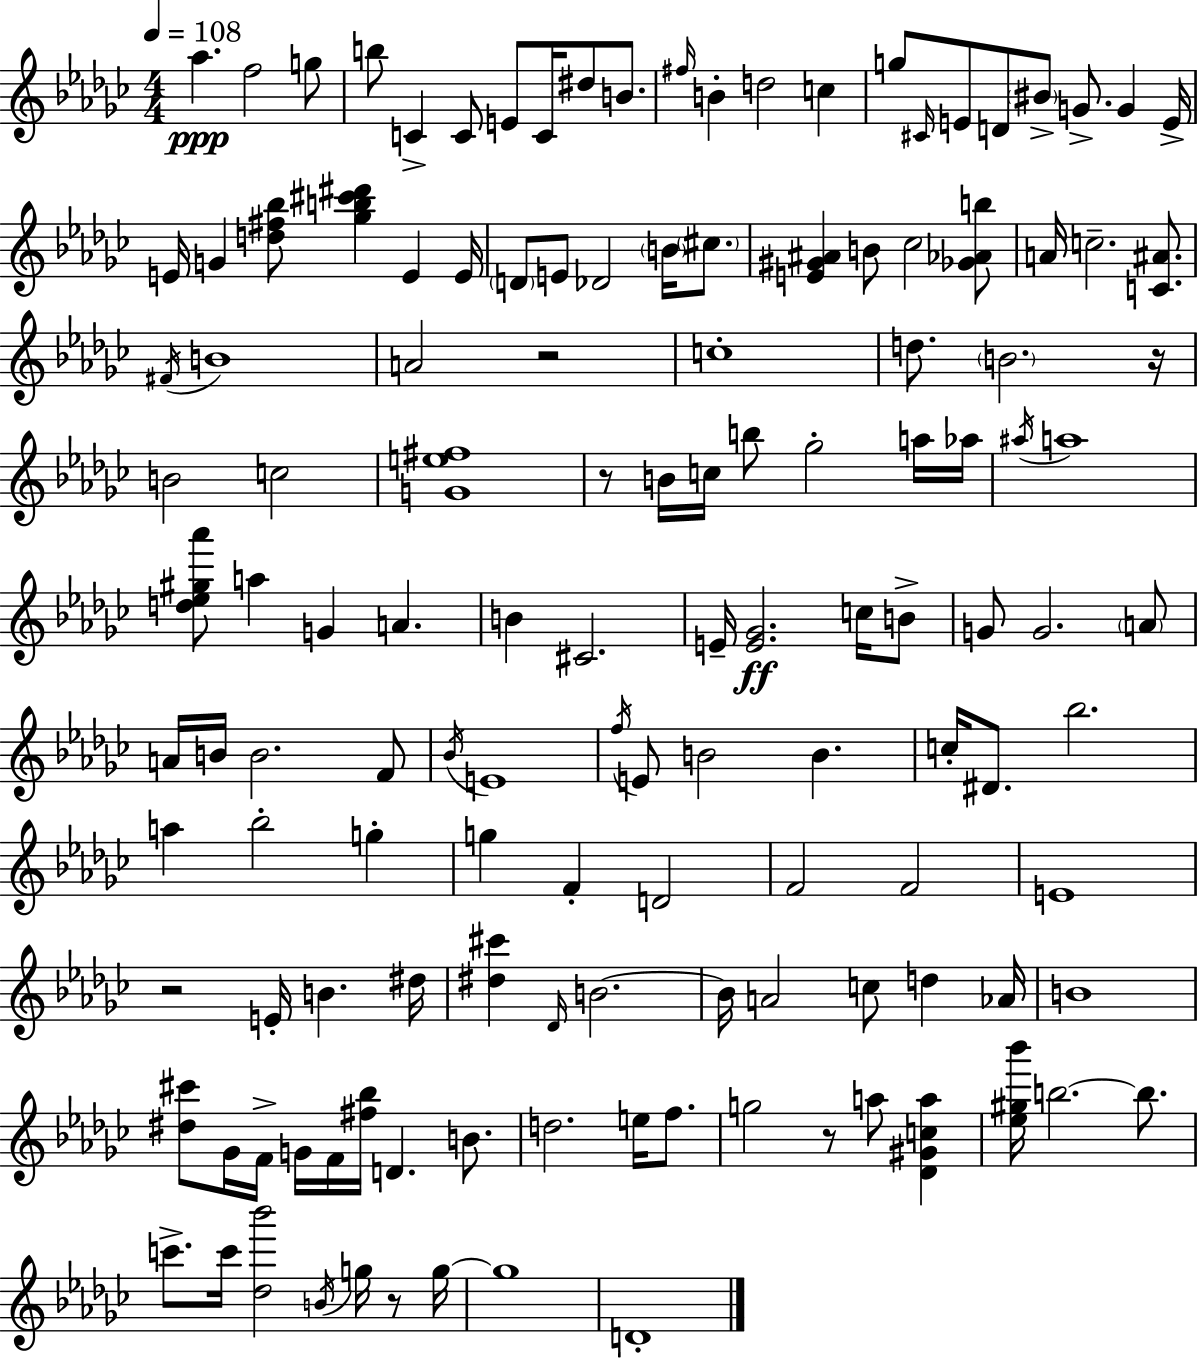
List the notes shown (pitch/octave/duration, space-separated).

Ab5/q. F5/h G5/e B5/e C4/q C4/e E4/e C4/s D#5/e B4/e. {F#5/s} B4/q D5/h C5/q G5/e {C#4/s} E4/e D4/e B#4/e G4/e. G4/q E4/s E4/s G4/q [D5,F#5,Bb5]/e [Gb5,B5,C#6,D#6]/q E4/q E4/s D4/e E4/e Db4/h B4/s C#5/e. [E4,G#4,A#4]/q B4/e Cb5/h [Gb4,Ab4,B5]/e A4/s C5/h. [C4,A#4]/e. {F#4/s} B4/w A4/h R/h C5/w D5/e. B4/h. R/s B4/h C5/h [G4,E5,F#5]/w R/e B4/s C5/s B5/e Gb5/h A5/s Ab5/s {A#5/s} A5/w [D5,Eb5,G#5,Ab6]/e A5/q G4/q A4/q. B4/q C#4/h. E4/s [E4,Gb4]/h. C5/s B4/e G4/e G4/h. A4/e A4/s B4/s B4/h. F4/e {Bb4/s} E4/w {F5/s} E4/e B4/h B4/q. C5/s D#4/e. Bb5/h. A5/q Bb5/h G5/q G5/q F4/q D4/h F4/h F4/h E4/w R/h E4/s B4/q. D#5/s [D#5,C#6]/q {Db4/s} B4/h. B4/s A4/h C5/e D5/q Ab4/s B4/w [D#5,C#6]/e Gb4/s F4/s G4/s F4/s [F#5,Bb5]/s D4/q. B4/e. D5/h. E5/s F5/e. G5/h R/e A5/e [Db4,G#4,C5,A5]/q [Eb5,G#5,Bb6]/s B5/h. B5/e. C6/e. C6/s [Db5,Bb6]/h {B4/s} G5/s R/e G5/s G5/w D4/w